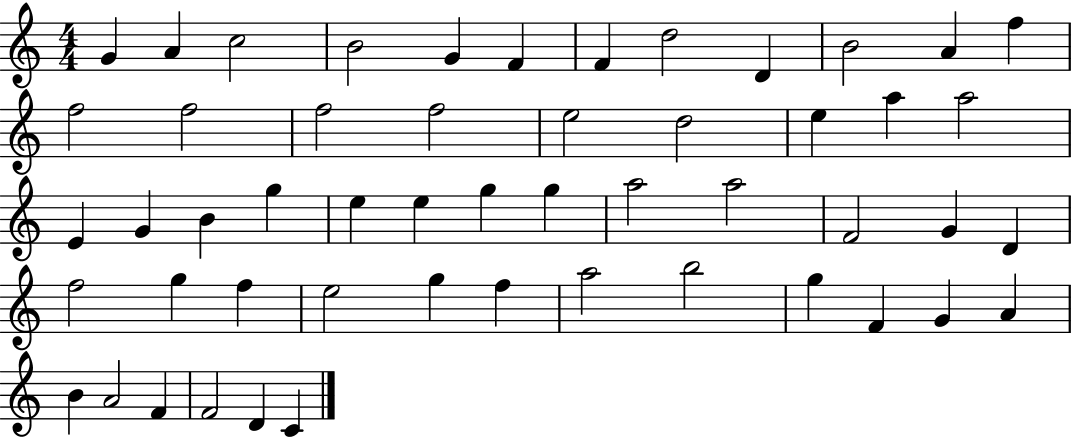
{
  \clef treble
  \numericTimeSignature
  \time 4/4
  \key c \major
  g'4 a'4 c''2 | b'2 g'4 f'4 | f'4 d''2 d'4 | b'2 a'4 f''4 | \break f''2 f''2 | f''2 f''2 | e''2 d''2 | e''4 a''4 a''2 | \break e'4 g'4 b'4 g''4 | e''4 e''4 g''4 g''4 | a''2 a''2 | f'2 g'4 d'4 | \break f''2 g''4 f''4 | e''2 g''4 f''4 | a''2 b''2 | g''4 f'4 g'4 a'4 | \break b'4 a'2 f'4 | f'2 d'4 c'4 | \bar "|."
}